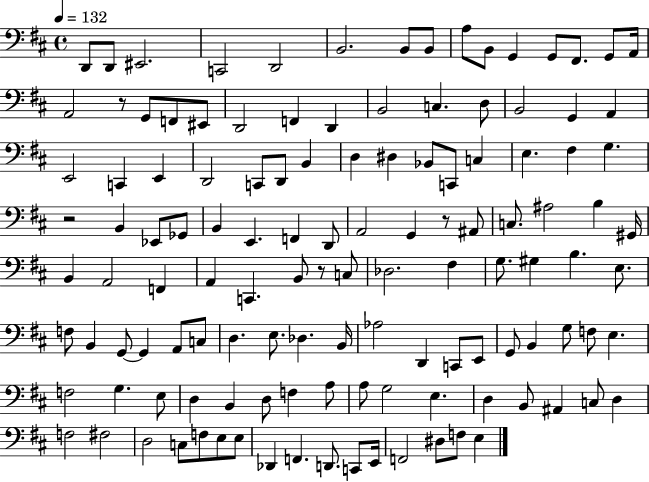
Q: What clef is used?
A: bass